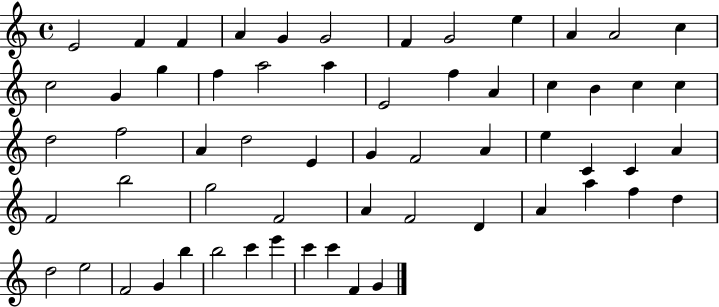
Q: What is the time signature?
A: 4/4